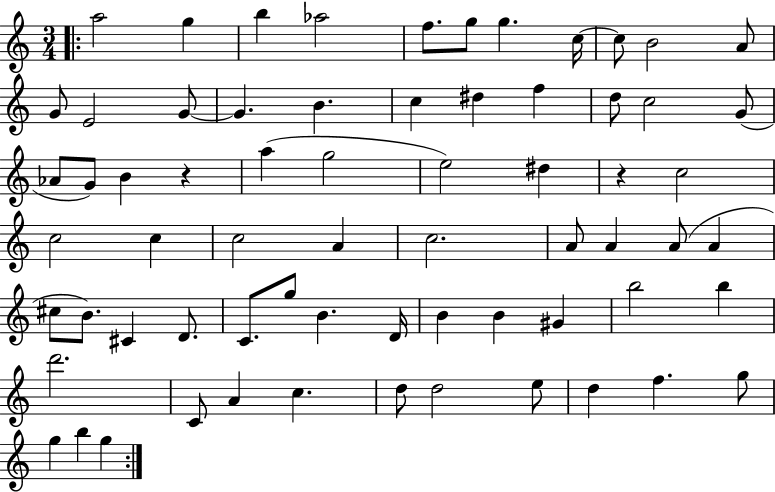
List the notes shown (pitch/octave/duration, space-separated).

A5/h G5/q B5/q Ab5/h F5/e. G5/e G5/q. C5/s C5/e B4/h A4/e G4/e E4/h G4/e G4/q. B4/q. C5/q D#5/q F5/q D5/e C5/h G4/e Ab4/e G4/e B4/q R/q A5/q G5/h E5/h D#5/q R/q C5/h C5/h C5/q C5/h A4/q C5/h. A4/e A4/q A4/e A4/q C#5/e B4/e. C#4/q D4/e. C4/e. G5/e B4/q. D4/s B4/q B4/q G#4/q B5/h B5/q D6/h. C4/e A4/q C5/q. D5/e D5/h E5/e D5/q F5/q. G5/e G5/q B5/q G5/q